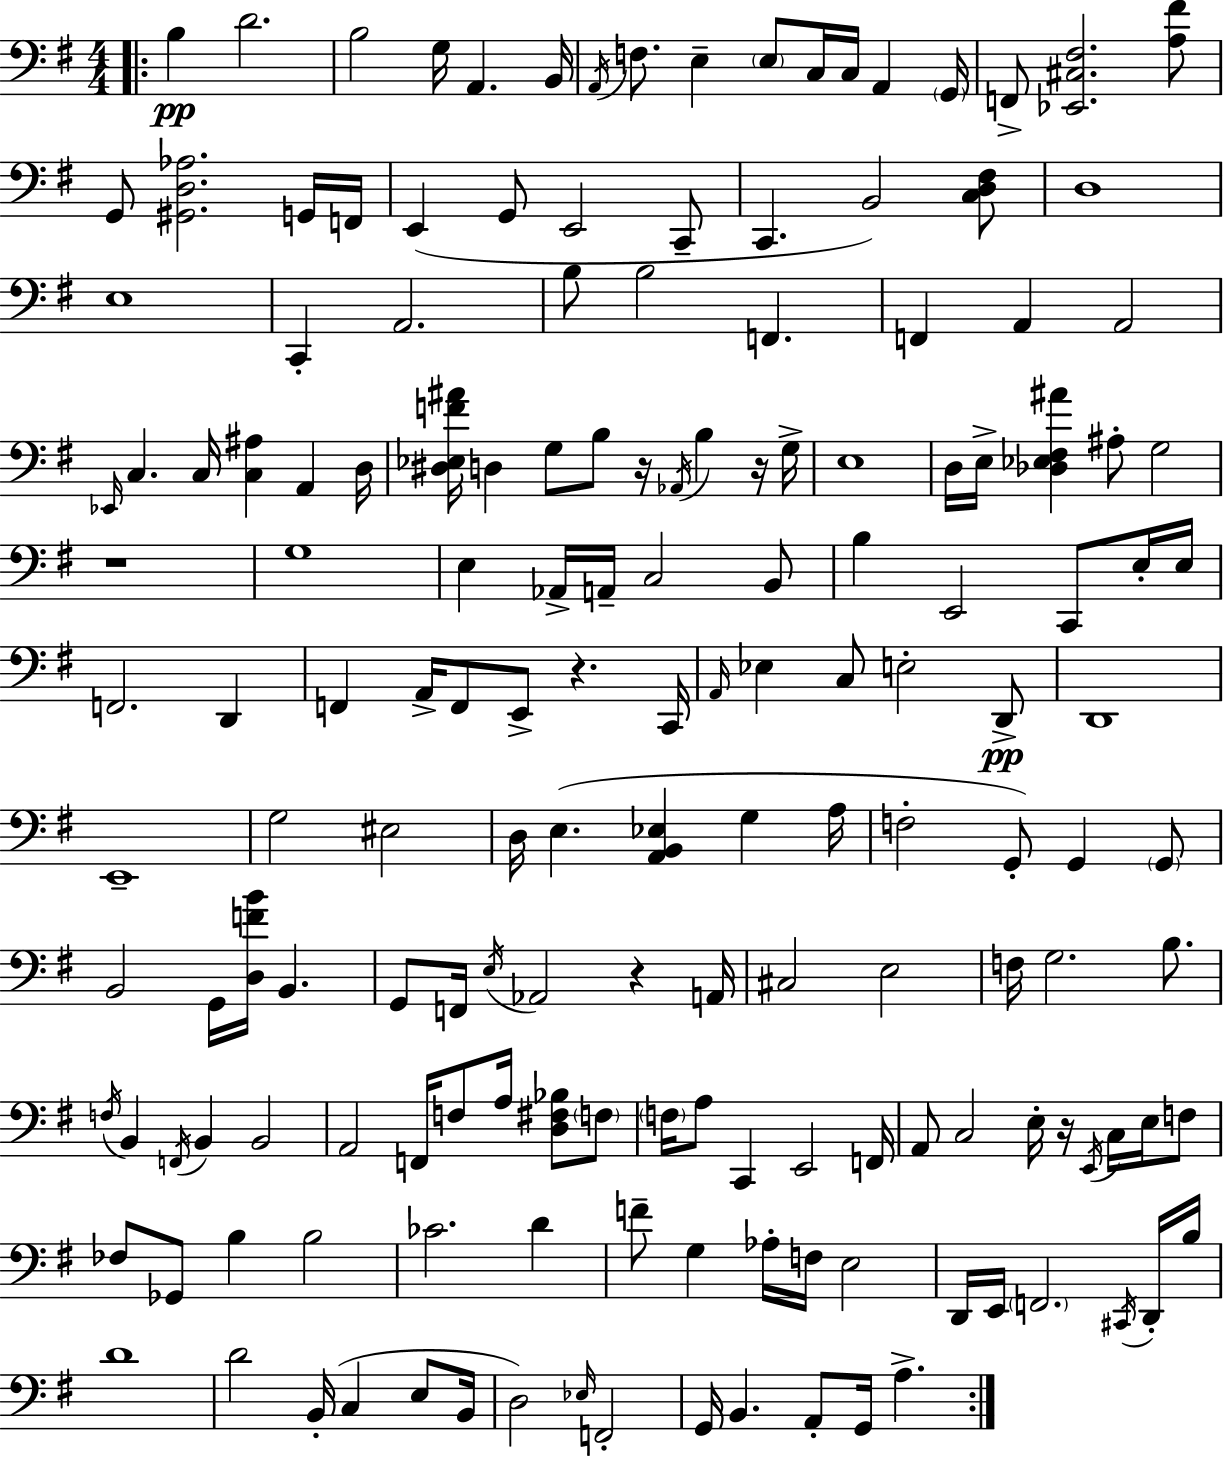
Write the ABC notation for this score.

X:1
T:
M:4/4
L:1/8
K:Em clef=bass
|: !pp!B,2 D6 | B,4 G,/2 A,,3 B,,/2 | {/A,,/2} =F,3/2 !tenuto!E,2 E, C,/2 C,/2 A,,2 G,,/2 | !accent!=F,, [_E,,^C,^F,]6 [A,^F] |
G,, [^G,,D,_A,]6 =G,,/2 =F,,/2 | (E,,2 G,, E,,4 !tenuto!C,, | C,,3 B,,4) [C,D,F,] | D,8 |
E,8 | .C,,2 A,,6 | B, B,4 =F,,3 | =F,,2 A,,2 A,,4 |
{_E,,/2} C,3 C,/2 [C,^A,]2 =A,,2 D,/2 | [^D,_E,=F^A]/2 =D,2 G, B, z/2 {/_A,,/2} B,2 z/2 !accent!G,/2 | E,8 | D,/2 !accent!E,/2 [_D,_E,F,^A]2 .^A, G,4 |
z8 | G,8 | E,2 !accent!_A,,/2 !tenuto!=A,,/2 C,4 B,, | B,2 E,,4 C,, .E,/2 E,/2 |
=F,,6 D,,2 | =F,,2 !accent!A,,/2 =F,, !accent!E,, z3 C,,/2 | {A,,/2} _E,2 C, .=E,4 !pp!!accent!D,, | D,,8 |
!tenuto!E,,8 | G,4 ^E,4 | D,/2 (E,3 [A,,B,,_E,]2 G,2 A,/2 | .=F,4 .G,,) G,,2 G,, |
B,,4 G,,/2 [D,=FB]/2 B,,3 | G,, =F,,/2 {/E,/2} _A,,4 z2 =A,,/2 | ^C,4 E,4 | =F,/2 G,6 B,3/2 |
{/=F,/2} B,,2 {/=F,,/2} B,,2 B,,4 | A,,4 =F,,/2 =F, A,/2 [D,^F,_B,] =F, | =F,/2 A, C,,2 E,,4 =F,,/2 | A,, C,4 .E,/2 z/2 {/E,,/2} C,/2 E,/2 =F, |
_F, _G,, B,2 B,4 | _C6 D2 | !tenuto!=F G,2 ._A,/2 =F,/2 E,4 | D,,/2 E,,/2 =F,,6 {/^C,,/2} .D,,/2 B,/2 |
D8 | D4 (.B,,/2 C,2 E, B,,/2 | D,4) {_E,/2} .=F,,4 | G,,/2 B,,3 .A,, G,,/2 !accent!A,3 :|